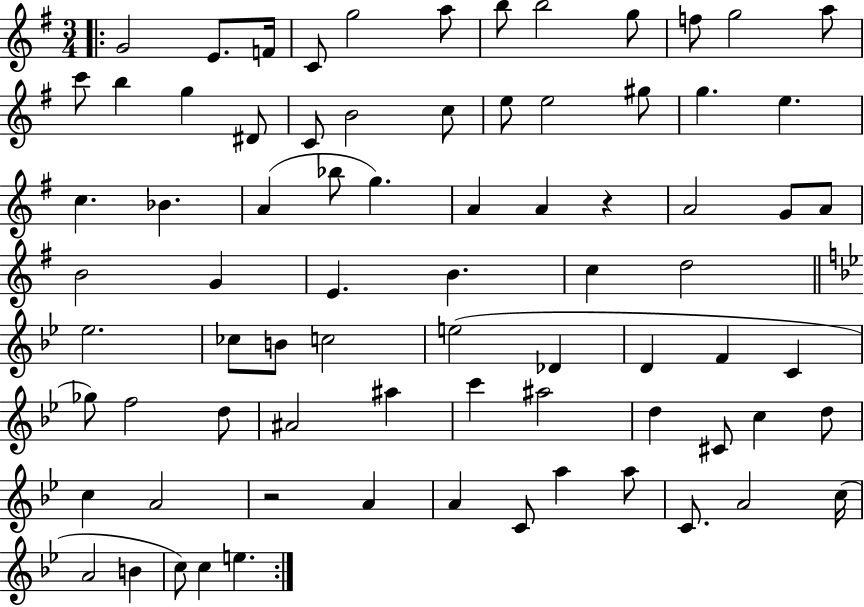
{
  \clef treble
  \numericTimeSignature
  \time 3/4
  \key g \major
  \repeat volta 2 { \bar ".|:" g'2 e'8. f'16 | c'8 g''2 a''8 | b''8 b''2 g''8 | f''8 g''2 a''8 | \break c'''8 b''4 g''4 dis'8 | c'8 b'2 c''8 | e''8 e''2 gis''8 | g''4. e''4. | \break c''4. bes'4. | a'4( bes''8 g''4.) | a'4 a'4 r4 | a'2 g'8 a'8 | \break b'2 g'4 | e'4. b'4. | c''4 d''2 | \bar "||" \break \key g \minor ees''2. | ces''8 b'8 c''2 | e''2( des'4 | d'4 f'4 c'4 | \break ges''8) f''2 d''8 | ais'2 ais''4 | c'''4 ais''2 | d''4 cis'8 c''4 d''8 | \break c''4 a'2 | r2 a'4 | a'4 c'8 a''4 a''8 | c'8. a'2 c''16( | \break a'2 b'4 | c''8) c''4 e''4. | }
}